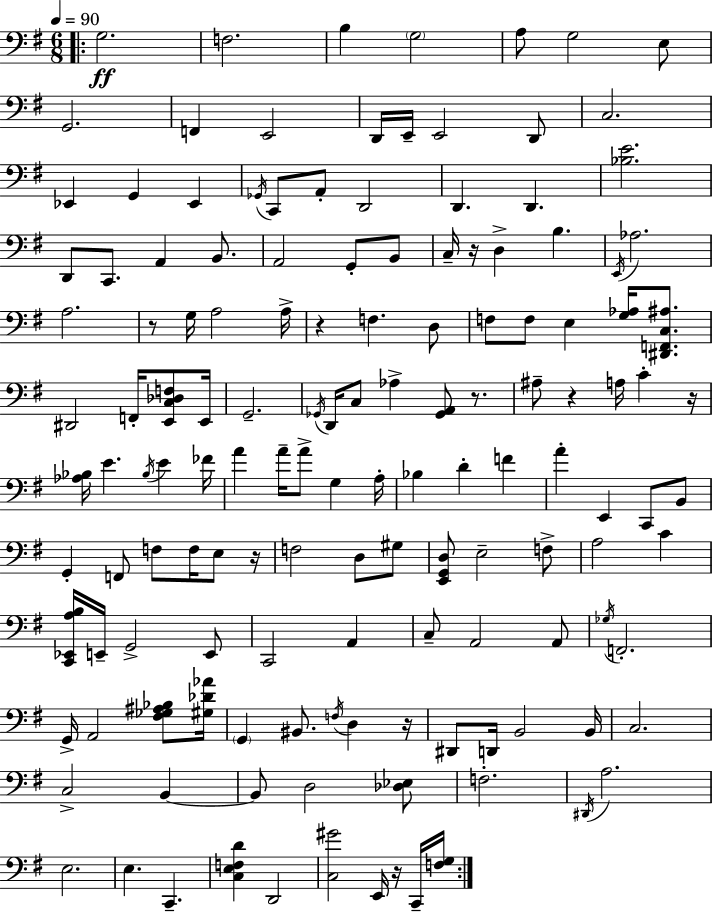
G3/h. F3/h. B3/q G3/h A3/e G3/h E3/e G2/h. F2/q E2/h D2/s E2/s E2/h D2/e C3/h. Eb2/q G2/q Eb2/q {Gb2/s} C2/e A2/e D2/h D2/q. D2/q. [Bb3,E4]/h. D2/e C2/e. A2/q B2/e. A2/h G2/e B2/e C3/s R/s D3/q B3/q. {E2/s} Ab3/h. A3/h. R/e G3/s A3/h A3/s R/q F3/q. D3/e F3/e F3/e E3/q [G3,Ab3]/s [D#2,F2,C3,A#3]/e. D#2/h F2/s [E2,C3,Db3,F3]/e E2/s G2/h. {Gb2/s} D2/s C3/e Ab3/q [Gb2,A2]/e R/e. A#3/e R/q A3/s C4/q R/s [Ab3,Bb3]/s E4/q. {Bb3/s} E4/q Fb4/s A4/q A4/s A4/e G3/q A3/s Bb3/q D4/q F4/q A4/q E2/q C2/e B2/e G2/q F2/e F3/e F3/s E3/e R/s F3/h D3/e G#3/e [E2,G2,D3]/e E3/h F3/e A3/h C4/q [C2,Eb2,A3,B3]/s E2/s G2/h E2/e C2/h A2/q C3/e A2/h A2/e {Gb3/s} F2/h. G2/s A2/h [F#3,Gb3,A#3,Bb3]/e [G#3,Db4,Ab4]/s G2/q B#2/e. {F3/s} D3/q R/s D#2/e D2/s B2/h B2/s C3/h. C3/h B2/q B2/e D3/h [Db3,Eb3]/e F3/h. {D#2/s} A3/h. E3/h. E3/q. C2/q. [C3,E3,F3,D4]/q D2/h [C3,G#4]/h E2/s R/s C2/s [F3,G3]/s